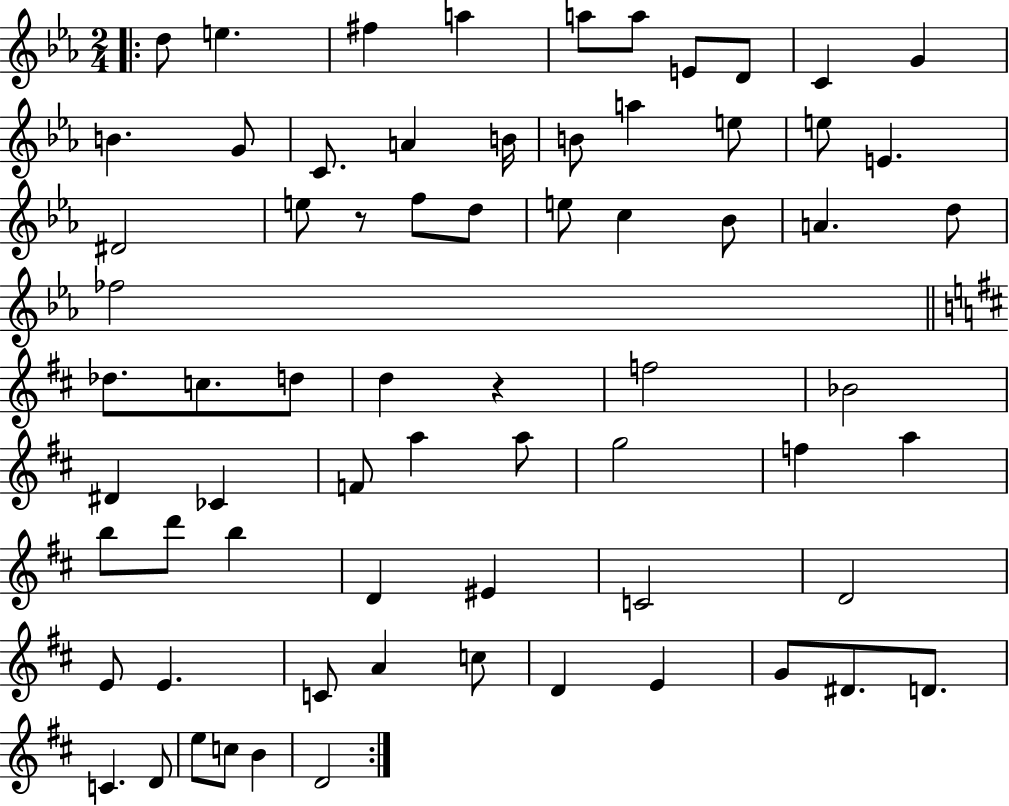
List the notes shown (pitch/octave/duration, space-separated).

D5/e E5/q. F#5/q A5/q A5/e A5/e E4/e D4/e C4/q G4/q B4/q. G4/e C4/e. A4/q B4/s B4/e A5/q E5/e E5/e E4/q. D#4/h E5/e R/e F5/e D5/e E5/e C5/q Bb4/e A4/q. D5/e Fb5/h Db5/e. C5/e. D5/e D5/q R/q F5/h Bb4/h D#4/q Cb4/q F4/e A5/q A5/e G5/h F5/q A5/q B5/e D6/e B5/q D4/q E#4/q C4/h D4/h E4/e E4/q. C4/e A4/q C5/e D4/q E4/q G4/e D#4/e. D4/e. C4/q. D4/e E5/e C5/e B4/q D4/h